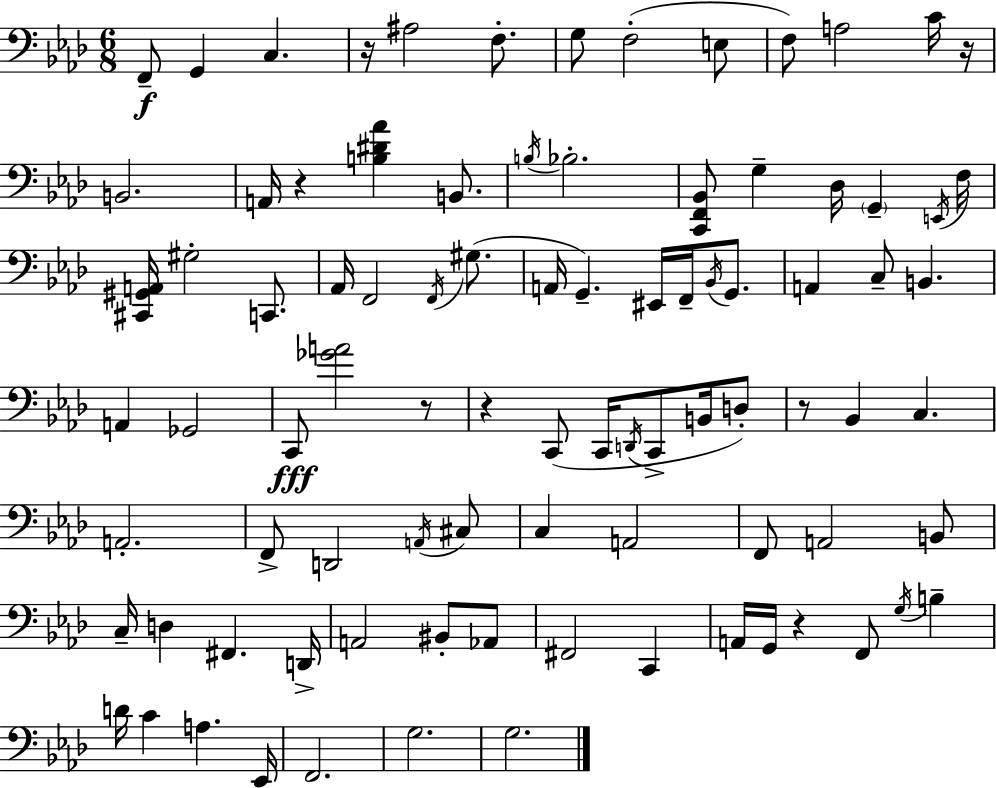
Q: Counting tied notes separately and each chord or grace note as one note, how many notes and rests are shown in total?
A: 89